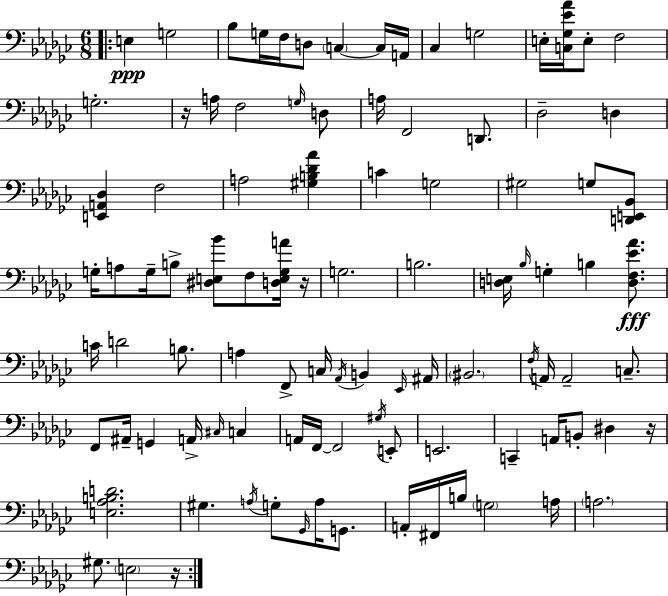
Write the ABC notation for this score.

X:1
T:
M:6/8
L:1/8
K:Ebm clef=bass
|: !ppp!=E,2 =G,4 | B, =G,/2 F,/2 =D, =C,2- =C,/2 =A,,/2 | C,2 =G,4 | .=E,/2 [=C,G,_EA]/2 .=E, F,4 |
.=G,6 | z/2 =A,/2 F,4 {=G,/2} =D, | =A,/2 F,,4 =D,,3/2 | !tenuto!D,4 =D,2 |
[=E,,=A,,D,]2 F,4 | =A,4 [^G,=B,D_A]2 | =C2 =G,4 | ^G,4 =G, [=D,,=E,,B,,] |
.=G,/2 =A, !tenuto!=G,/2 !accent!=B, [^D,=E,_B] F, [=D,=E,=G,=A]/2 z/2 | =G,6 | =B,6 | [=D,=E,]/2 {B,/2} .=G,2 =B,2 !fff![=D,F,_EA]3/2 |
=C/2 =D4 =B,3/2 | =A,2 !accent!F,, =C,/2 {/_A,,/2} =B,,2 {E,,/2} ^A,,/2 | ^B,,6 | {/F,/2} =A,,/2 !tenuto!=A,,4 !tenuto!=C,3/2 |
F,, !tenuto!^A,,/2 =G,,2 !accent!=A,,/2 {^C,/2} =C,2 | =A,,/2 F,,/2- F,,4 {/^G,/2} .=E,, | =E,,6 | !tenuto!=C,,2 =A,,/2 .=B,, ^D,2 z/2 |
[=E,A,=B,=D]6 | ^G,3 {/=A,/2} .=G, {_G,,/2} =A,/2 =G,,3/2 | .=A,,/2 ^F,,/2 =B,/2 =G,4 =A,/2 | =A,6 |
^G,3/2 =E,4 z/2 :|